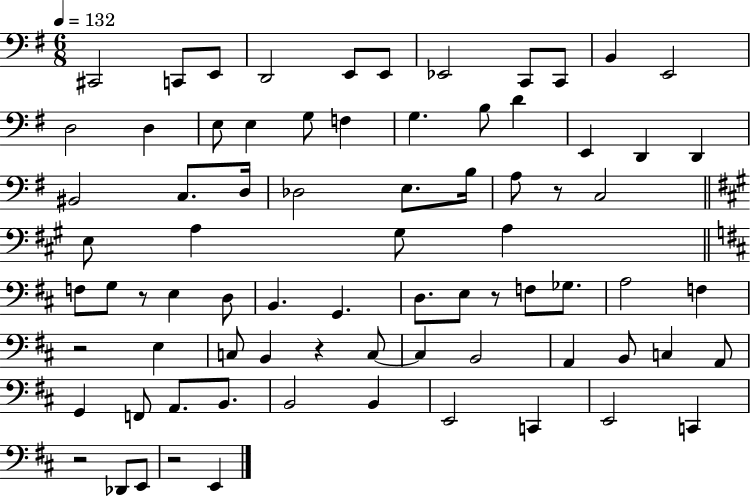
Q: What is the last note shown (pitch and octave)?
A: E2